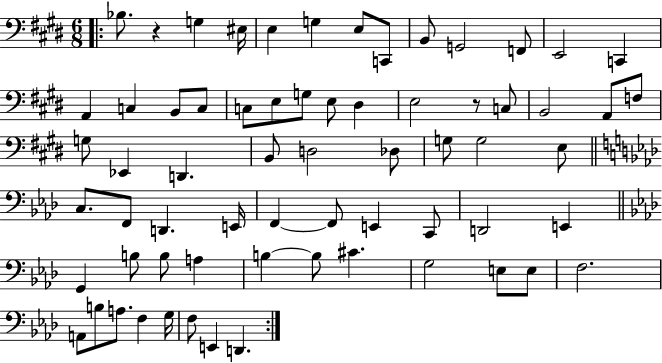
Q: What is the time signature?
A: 6/8